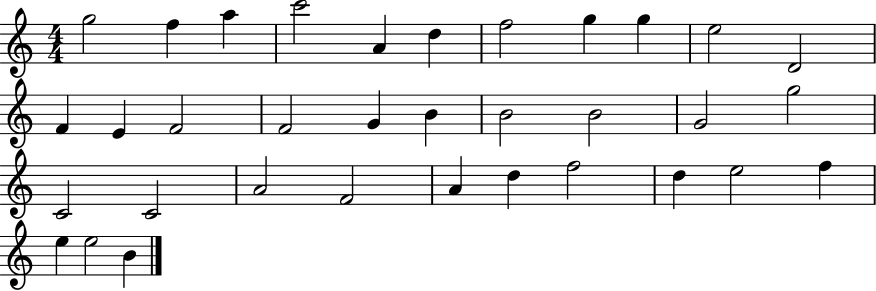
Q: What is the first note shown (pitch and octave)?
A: G5